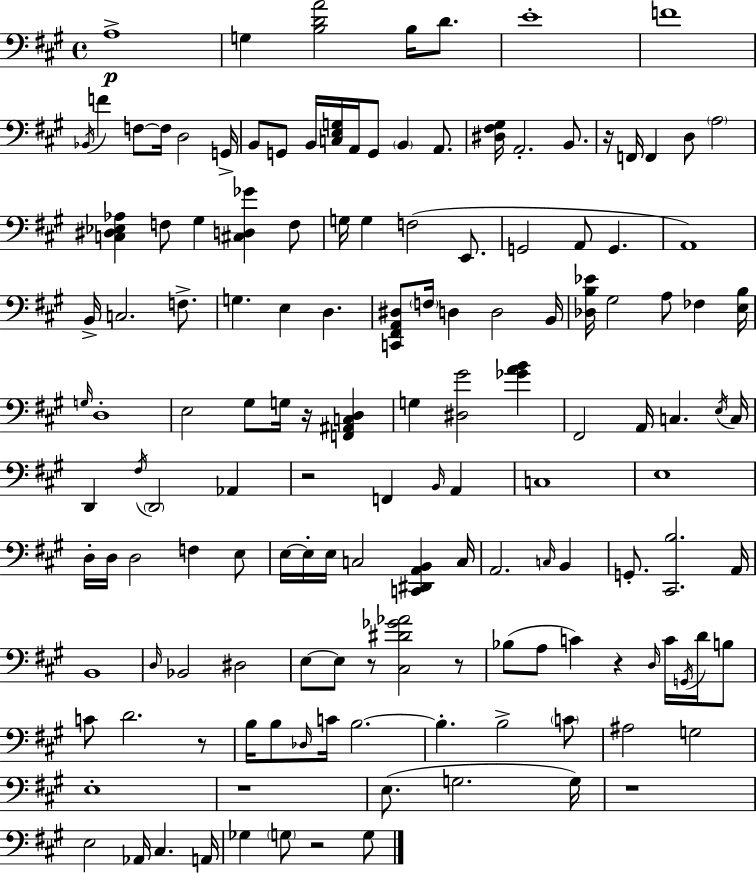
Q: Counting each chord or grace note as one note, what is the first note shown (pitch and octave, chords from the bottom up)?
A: A3